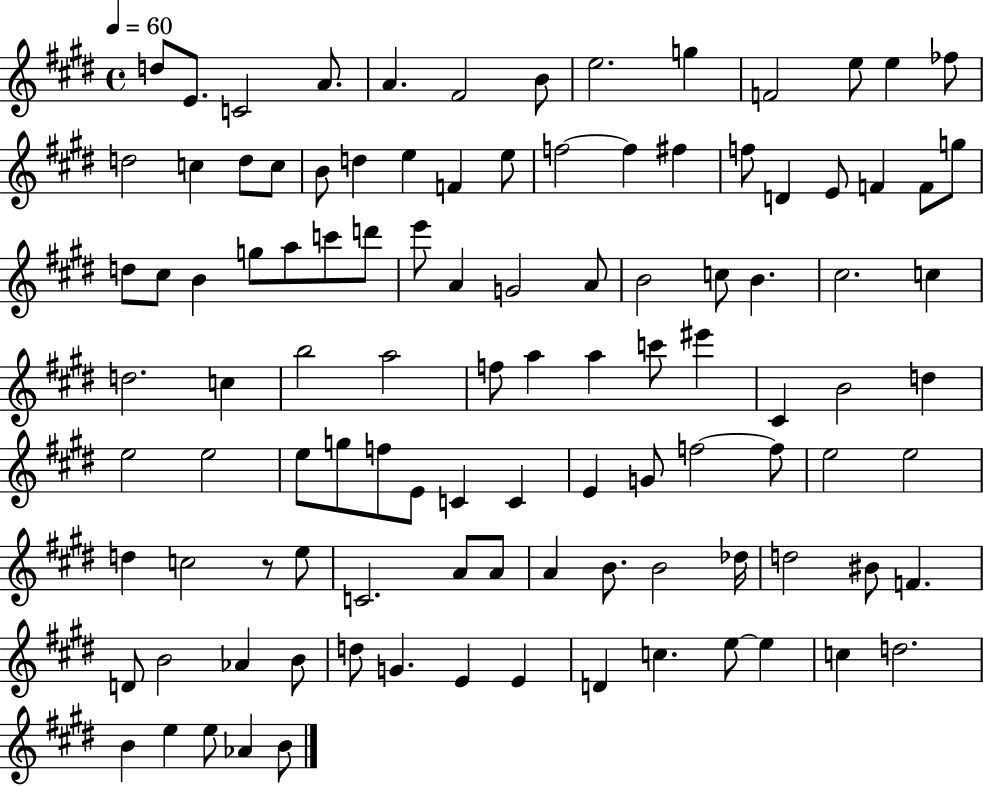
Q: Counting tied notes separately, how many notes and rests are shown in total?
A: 106